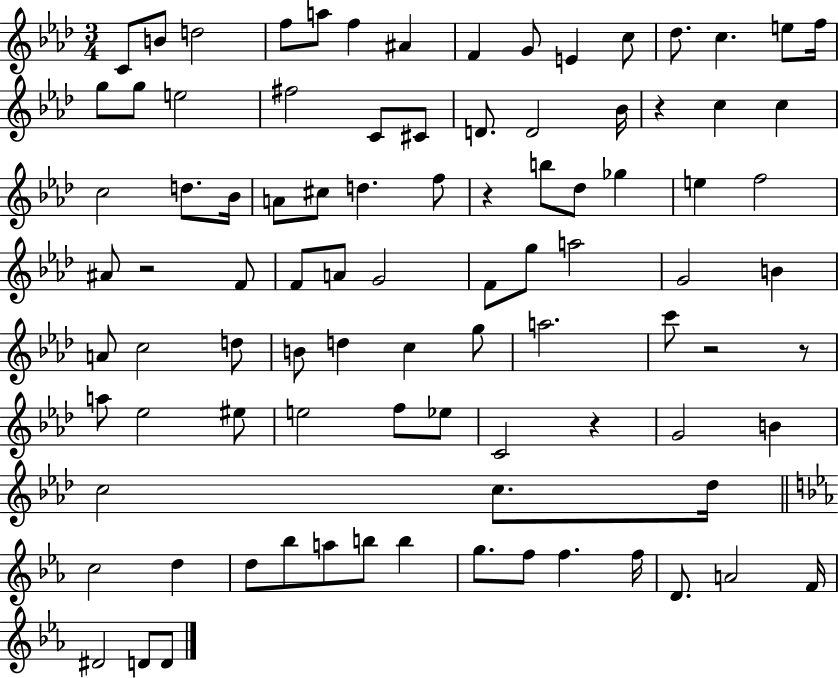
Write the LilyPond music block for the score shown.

{
  \clef treble
  \numericTimeSignature
  \time 3/4
  \key aes \major
  c'8 b'8 d''2 | f''8 a''8 f''4 ais'4 | f'4 g'8 e'4 c''8 | des''8. c''4. e''8 f''16 | \break g''8 g''8 e''2 | fis''2 c'8 cis'8 | d'8. d'2 bes'16 | r4 c''4 c''4 | \break c''2 d''8. bes'16 | a'8 cis''8 d''4. f''8 | r4 b''8 des''8 ges''4 | e''4 f''2 | \break ais'8 r2 f'8 | f'8 a'8 g'2 | f'8 g''8 a''2 | g'2 b'4 | \break a'8 c''2 d''8 | b'8 d''4 c''4 g''8 | a''2. | c'''8 r2 r8 | \break a''8 ees''2 eis''8 | e''2 f''8 ees''8 | c'2 r4 | g'2 b'4 | \break c''2 c''8. des''16 | \bar "||" \break \key ees \major c''2 d''4 | d''8 bes''8 a''8 b''8 b''4 | g''8. f''8 f''4. f''16 | d'8. a'2 f'16 | \break dis'2 d'8 d'8 | \bar "|."
}